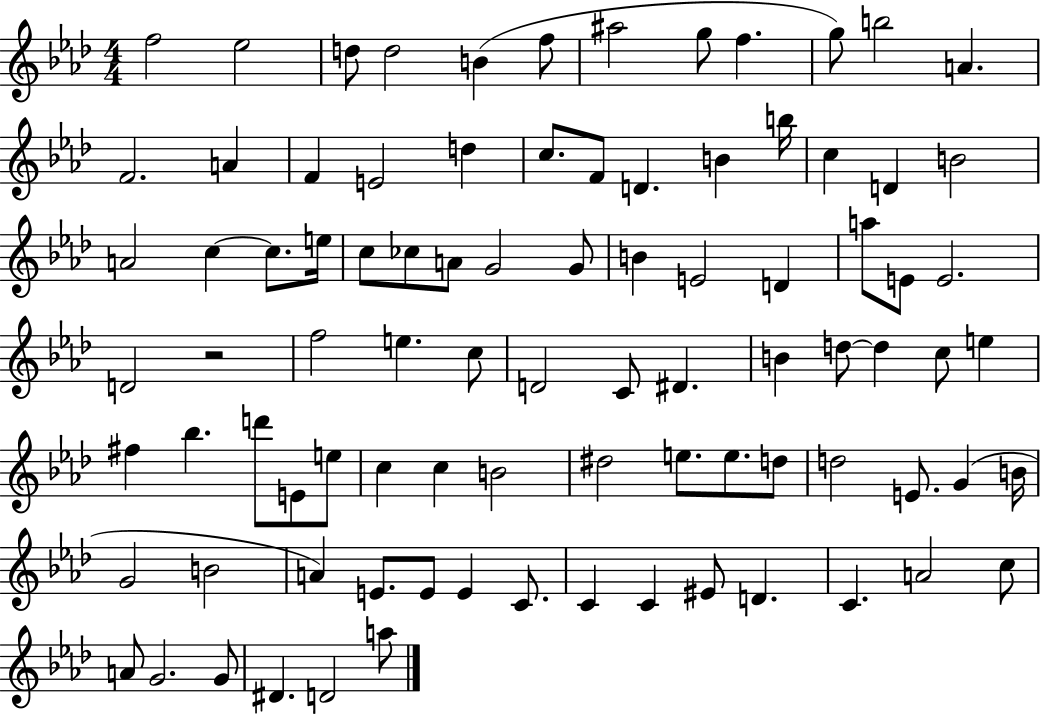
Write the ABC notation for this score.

X:1
T:
M:4/4
L:1/8
K:Ab
f4 e4 | =d =d4 (=B2 f | ^a4 g f3 | g) =b4 =A3 |
F6 =A2 | F2 =E4 =d2 | c3/2 F =D3 =B2 =b/2 | c2 =D2 =B4 |
=A4 c2- c3/2 =e/2 | c _c =A G4 G | =B2 =E4 =D2 | =a =E =E6 |
=D4 z4 | f4 =e3 c | =D4 C ^D3 | =B2 =d- =d2 c =e2 |
^f2 b3 =d' =E =e | c2 c2 =B4 | ^d4 =e3/2 =e3/2 =d | =d4 =E3/2 (G2 =B/2 |
G4 =B4 | =A2) =E3/2 =E =E2 C3/2 | C2 C2 ^E =D3 | C3 =A4 c |
=A G6 G | ^D3 =D4 =a |]